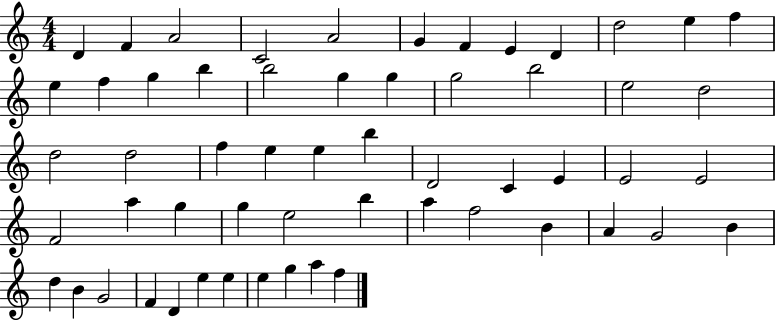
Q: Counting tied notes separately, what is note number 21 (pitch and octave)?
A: B5